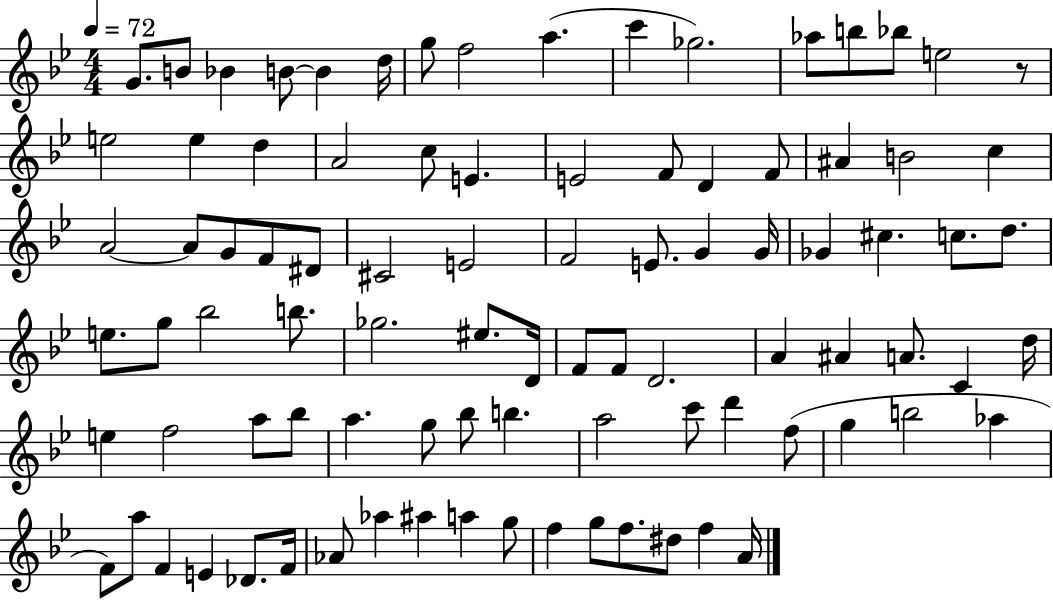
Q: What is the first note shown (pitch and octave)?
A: G4